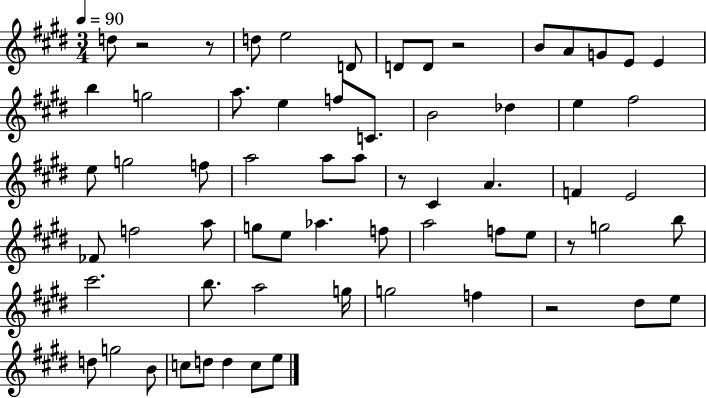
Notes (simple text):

D5/e R/h R/e D5/e E5/h D4/e D4/e D4/e R/h B4/e A4/e G4/e E4/e E4/q B5/q G5/h A5/e. E5/q F5/e C4/e. B4/h Db5/q E5/q F#5/h E5/e G5/h F5/e A5/h A5/e A5/e R/e C#4/q A4/q. F4/q E4/h Fb4/e F5/h A5/e G5/e E5/e Ab5/q. F5/e A5/h F5/e E5/e R/e G5/h B5/e C#6/h. B5/e. A5/h G5/s G5/h F5/q R/h D#5/e E5/e D5/e G5/h B4/e C5/e D5/e D5/q C5/e E5/e